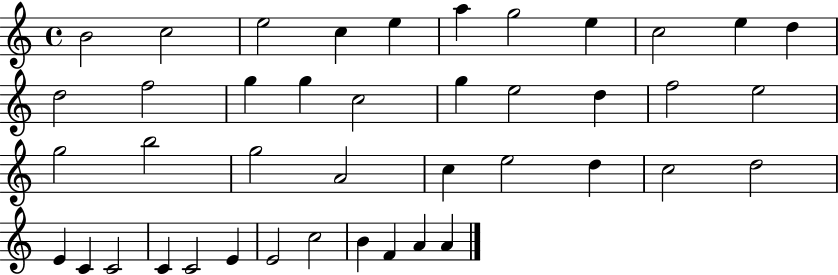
B4/h C5/h E5/h C5/q E5/q A5/q G5/h E5/q C5/h E5/q D5/q D5/h F5/h G5/q G5/q C5/h G5/q E5/h D5/q F5/h E5/h G5/h B5/h G5/h A4/h C5/q E5/h D5/q C5/h D5/h E4/q C4/q C4/h C4/q C4/h E4/q E4/h C5/h B4/q F4/q A4/q A4/q